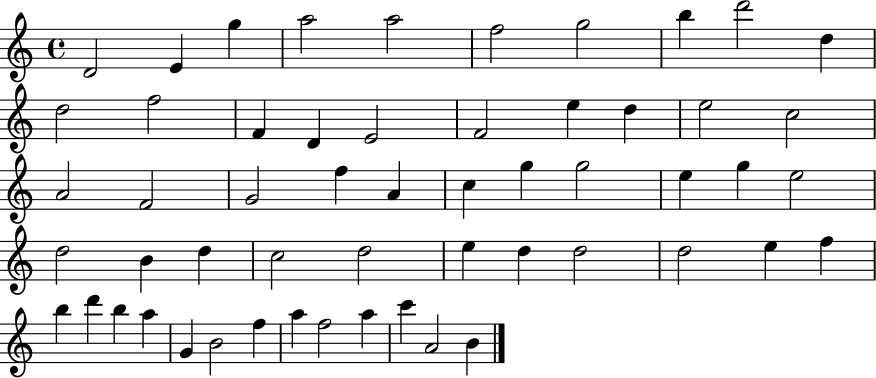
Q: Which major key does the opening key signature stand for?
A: C major